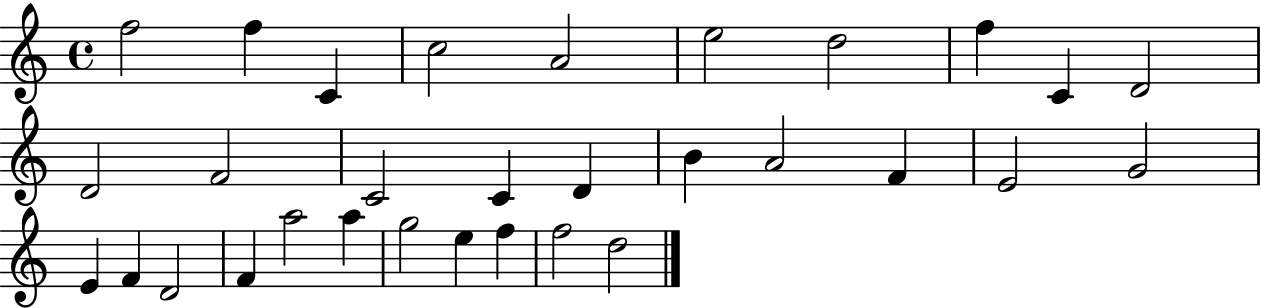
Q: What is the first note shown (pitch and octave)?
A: F5